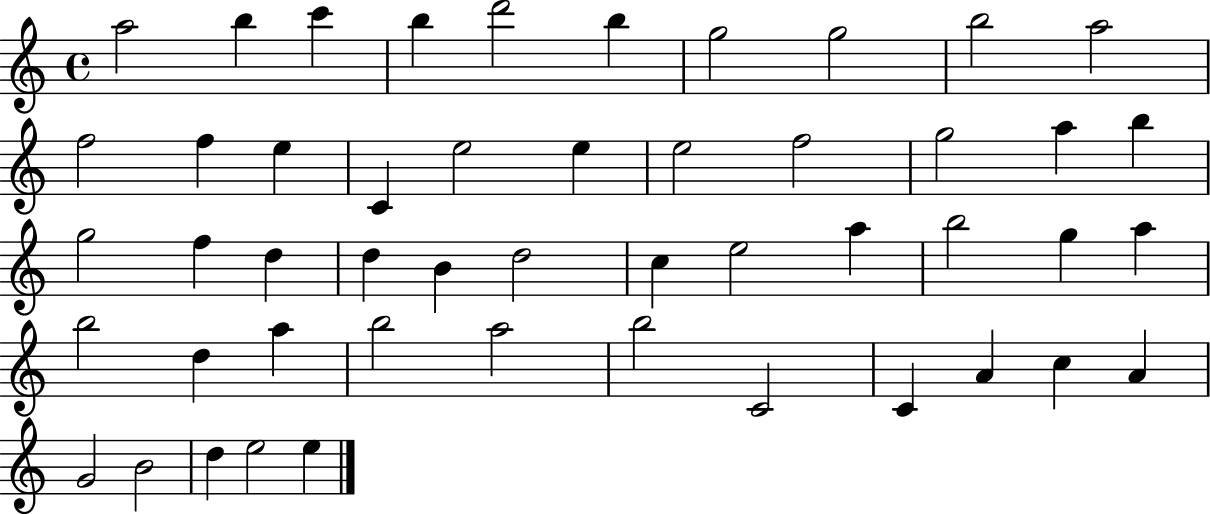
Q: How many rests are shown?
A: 0